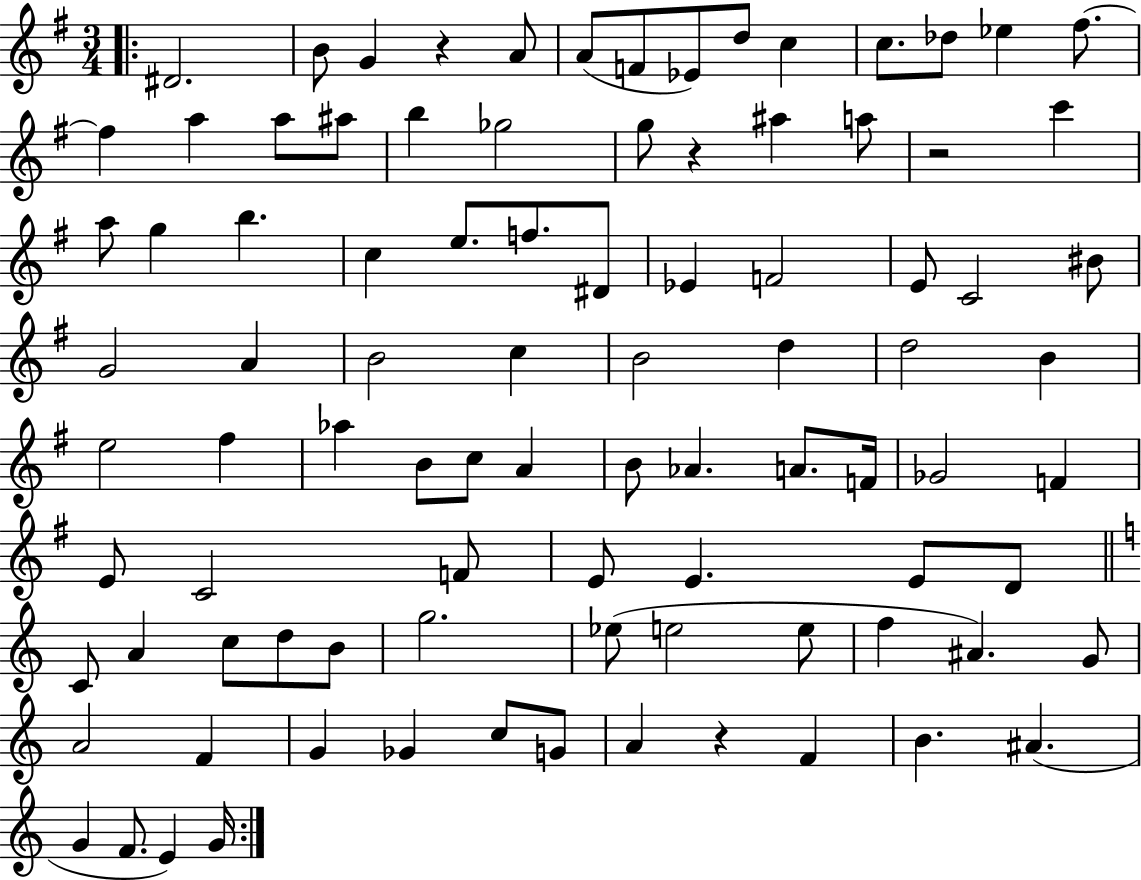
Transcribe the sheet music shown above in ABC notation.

X:1
T:
M:3/4
L:1/8
K:G
|: ^D6 | B G2 z2 A | (A =F _E) d c2 | c3/2 _d _e2 f3/2- |
f2 a2 a ^a | b2 _g4 | g z2 ^a2 =a | z4 c'2 |
a g2 b3 | c2 e3/2 =f3/2 ^D | _E2 =F4 | E C4 ^B |
G4 A2 | B4 c2 | B4 d2 | d4 B2 |
e4 f2 | _a2 B c =A2 | B _A3 =A3/2 =F/2 | _G4 =F2 |
E C4 =F | E E3 E D ||
K:C
C A2 c d B | g6 | (_e =e4 =e | f2 ^A3) G |
A4 F2 | G2 _G2 c =G | A2 z2 F2 | B3 (^A3 |
G2 F3/2 E2) G/2 :|